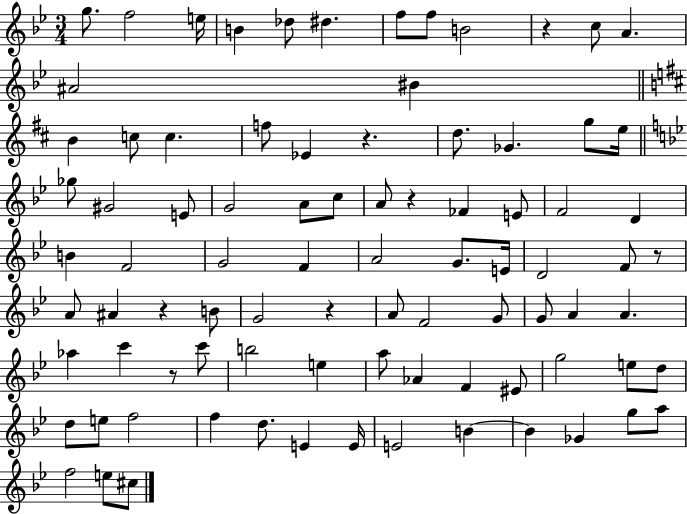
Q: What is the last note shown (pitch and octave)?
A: C#5